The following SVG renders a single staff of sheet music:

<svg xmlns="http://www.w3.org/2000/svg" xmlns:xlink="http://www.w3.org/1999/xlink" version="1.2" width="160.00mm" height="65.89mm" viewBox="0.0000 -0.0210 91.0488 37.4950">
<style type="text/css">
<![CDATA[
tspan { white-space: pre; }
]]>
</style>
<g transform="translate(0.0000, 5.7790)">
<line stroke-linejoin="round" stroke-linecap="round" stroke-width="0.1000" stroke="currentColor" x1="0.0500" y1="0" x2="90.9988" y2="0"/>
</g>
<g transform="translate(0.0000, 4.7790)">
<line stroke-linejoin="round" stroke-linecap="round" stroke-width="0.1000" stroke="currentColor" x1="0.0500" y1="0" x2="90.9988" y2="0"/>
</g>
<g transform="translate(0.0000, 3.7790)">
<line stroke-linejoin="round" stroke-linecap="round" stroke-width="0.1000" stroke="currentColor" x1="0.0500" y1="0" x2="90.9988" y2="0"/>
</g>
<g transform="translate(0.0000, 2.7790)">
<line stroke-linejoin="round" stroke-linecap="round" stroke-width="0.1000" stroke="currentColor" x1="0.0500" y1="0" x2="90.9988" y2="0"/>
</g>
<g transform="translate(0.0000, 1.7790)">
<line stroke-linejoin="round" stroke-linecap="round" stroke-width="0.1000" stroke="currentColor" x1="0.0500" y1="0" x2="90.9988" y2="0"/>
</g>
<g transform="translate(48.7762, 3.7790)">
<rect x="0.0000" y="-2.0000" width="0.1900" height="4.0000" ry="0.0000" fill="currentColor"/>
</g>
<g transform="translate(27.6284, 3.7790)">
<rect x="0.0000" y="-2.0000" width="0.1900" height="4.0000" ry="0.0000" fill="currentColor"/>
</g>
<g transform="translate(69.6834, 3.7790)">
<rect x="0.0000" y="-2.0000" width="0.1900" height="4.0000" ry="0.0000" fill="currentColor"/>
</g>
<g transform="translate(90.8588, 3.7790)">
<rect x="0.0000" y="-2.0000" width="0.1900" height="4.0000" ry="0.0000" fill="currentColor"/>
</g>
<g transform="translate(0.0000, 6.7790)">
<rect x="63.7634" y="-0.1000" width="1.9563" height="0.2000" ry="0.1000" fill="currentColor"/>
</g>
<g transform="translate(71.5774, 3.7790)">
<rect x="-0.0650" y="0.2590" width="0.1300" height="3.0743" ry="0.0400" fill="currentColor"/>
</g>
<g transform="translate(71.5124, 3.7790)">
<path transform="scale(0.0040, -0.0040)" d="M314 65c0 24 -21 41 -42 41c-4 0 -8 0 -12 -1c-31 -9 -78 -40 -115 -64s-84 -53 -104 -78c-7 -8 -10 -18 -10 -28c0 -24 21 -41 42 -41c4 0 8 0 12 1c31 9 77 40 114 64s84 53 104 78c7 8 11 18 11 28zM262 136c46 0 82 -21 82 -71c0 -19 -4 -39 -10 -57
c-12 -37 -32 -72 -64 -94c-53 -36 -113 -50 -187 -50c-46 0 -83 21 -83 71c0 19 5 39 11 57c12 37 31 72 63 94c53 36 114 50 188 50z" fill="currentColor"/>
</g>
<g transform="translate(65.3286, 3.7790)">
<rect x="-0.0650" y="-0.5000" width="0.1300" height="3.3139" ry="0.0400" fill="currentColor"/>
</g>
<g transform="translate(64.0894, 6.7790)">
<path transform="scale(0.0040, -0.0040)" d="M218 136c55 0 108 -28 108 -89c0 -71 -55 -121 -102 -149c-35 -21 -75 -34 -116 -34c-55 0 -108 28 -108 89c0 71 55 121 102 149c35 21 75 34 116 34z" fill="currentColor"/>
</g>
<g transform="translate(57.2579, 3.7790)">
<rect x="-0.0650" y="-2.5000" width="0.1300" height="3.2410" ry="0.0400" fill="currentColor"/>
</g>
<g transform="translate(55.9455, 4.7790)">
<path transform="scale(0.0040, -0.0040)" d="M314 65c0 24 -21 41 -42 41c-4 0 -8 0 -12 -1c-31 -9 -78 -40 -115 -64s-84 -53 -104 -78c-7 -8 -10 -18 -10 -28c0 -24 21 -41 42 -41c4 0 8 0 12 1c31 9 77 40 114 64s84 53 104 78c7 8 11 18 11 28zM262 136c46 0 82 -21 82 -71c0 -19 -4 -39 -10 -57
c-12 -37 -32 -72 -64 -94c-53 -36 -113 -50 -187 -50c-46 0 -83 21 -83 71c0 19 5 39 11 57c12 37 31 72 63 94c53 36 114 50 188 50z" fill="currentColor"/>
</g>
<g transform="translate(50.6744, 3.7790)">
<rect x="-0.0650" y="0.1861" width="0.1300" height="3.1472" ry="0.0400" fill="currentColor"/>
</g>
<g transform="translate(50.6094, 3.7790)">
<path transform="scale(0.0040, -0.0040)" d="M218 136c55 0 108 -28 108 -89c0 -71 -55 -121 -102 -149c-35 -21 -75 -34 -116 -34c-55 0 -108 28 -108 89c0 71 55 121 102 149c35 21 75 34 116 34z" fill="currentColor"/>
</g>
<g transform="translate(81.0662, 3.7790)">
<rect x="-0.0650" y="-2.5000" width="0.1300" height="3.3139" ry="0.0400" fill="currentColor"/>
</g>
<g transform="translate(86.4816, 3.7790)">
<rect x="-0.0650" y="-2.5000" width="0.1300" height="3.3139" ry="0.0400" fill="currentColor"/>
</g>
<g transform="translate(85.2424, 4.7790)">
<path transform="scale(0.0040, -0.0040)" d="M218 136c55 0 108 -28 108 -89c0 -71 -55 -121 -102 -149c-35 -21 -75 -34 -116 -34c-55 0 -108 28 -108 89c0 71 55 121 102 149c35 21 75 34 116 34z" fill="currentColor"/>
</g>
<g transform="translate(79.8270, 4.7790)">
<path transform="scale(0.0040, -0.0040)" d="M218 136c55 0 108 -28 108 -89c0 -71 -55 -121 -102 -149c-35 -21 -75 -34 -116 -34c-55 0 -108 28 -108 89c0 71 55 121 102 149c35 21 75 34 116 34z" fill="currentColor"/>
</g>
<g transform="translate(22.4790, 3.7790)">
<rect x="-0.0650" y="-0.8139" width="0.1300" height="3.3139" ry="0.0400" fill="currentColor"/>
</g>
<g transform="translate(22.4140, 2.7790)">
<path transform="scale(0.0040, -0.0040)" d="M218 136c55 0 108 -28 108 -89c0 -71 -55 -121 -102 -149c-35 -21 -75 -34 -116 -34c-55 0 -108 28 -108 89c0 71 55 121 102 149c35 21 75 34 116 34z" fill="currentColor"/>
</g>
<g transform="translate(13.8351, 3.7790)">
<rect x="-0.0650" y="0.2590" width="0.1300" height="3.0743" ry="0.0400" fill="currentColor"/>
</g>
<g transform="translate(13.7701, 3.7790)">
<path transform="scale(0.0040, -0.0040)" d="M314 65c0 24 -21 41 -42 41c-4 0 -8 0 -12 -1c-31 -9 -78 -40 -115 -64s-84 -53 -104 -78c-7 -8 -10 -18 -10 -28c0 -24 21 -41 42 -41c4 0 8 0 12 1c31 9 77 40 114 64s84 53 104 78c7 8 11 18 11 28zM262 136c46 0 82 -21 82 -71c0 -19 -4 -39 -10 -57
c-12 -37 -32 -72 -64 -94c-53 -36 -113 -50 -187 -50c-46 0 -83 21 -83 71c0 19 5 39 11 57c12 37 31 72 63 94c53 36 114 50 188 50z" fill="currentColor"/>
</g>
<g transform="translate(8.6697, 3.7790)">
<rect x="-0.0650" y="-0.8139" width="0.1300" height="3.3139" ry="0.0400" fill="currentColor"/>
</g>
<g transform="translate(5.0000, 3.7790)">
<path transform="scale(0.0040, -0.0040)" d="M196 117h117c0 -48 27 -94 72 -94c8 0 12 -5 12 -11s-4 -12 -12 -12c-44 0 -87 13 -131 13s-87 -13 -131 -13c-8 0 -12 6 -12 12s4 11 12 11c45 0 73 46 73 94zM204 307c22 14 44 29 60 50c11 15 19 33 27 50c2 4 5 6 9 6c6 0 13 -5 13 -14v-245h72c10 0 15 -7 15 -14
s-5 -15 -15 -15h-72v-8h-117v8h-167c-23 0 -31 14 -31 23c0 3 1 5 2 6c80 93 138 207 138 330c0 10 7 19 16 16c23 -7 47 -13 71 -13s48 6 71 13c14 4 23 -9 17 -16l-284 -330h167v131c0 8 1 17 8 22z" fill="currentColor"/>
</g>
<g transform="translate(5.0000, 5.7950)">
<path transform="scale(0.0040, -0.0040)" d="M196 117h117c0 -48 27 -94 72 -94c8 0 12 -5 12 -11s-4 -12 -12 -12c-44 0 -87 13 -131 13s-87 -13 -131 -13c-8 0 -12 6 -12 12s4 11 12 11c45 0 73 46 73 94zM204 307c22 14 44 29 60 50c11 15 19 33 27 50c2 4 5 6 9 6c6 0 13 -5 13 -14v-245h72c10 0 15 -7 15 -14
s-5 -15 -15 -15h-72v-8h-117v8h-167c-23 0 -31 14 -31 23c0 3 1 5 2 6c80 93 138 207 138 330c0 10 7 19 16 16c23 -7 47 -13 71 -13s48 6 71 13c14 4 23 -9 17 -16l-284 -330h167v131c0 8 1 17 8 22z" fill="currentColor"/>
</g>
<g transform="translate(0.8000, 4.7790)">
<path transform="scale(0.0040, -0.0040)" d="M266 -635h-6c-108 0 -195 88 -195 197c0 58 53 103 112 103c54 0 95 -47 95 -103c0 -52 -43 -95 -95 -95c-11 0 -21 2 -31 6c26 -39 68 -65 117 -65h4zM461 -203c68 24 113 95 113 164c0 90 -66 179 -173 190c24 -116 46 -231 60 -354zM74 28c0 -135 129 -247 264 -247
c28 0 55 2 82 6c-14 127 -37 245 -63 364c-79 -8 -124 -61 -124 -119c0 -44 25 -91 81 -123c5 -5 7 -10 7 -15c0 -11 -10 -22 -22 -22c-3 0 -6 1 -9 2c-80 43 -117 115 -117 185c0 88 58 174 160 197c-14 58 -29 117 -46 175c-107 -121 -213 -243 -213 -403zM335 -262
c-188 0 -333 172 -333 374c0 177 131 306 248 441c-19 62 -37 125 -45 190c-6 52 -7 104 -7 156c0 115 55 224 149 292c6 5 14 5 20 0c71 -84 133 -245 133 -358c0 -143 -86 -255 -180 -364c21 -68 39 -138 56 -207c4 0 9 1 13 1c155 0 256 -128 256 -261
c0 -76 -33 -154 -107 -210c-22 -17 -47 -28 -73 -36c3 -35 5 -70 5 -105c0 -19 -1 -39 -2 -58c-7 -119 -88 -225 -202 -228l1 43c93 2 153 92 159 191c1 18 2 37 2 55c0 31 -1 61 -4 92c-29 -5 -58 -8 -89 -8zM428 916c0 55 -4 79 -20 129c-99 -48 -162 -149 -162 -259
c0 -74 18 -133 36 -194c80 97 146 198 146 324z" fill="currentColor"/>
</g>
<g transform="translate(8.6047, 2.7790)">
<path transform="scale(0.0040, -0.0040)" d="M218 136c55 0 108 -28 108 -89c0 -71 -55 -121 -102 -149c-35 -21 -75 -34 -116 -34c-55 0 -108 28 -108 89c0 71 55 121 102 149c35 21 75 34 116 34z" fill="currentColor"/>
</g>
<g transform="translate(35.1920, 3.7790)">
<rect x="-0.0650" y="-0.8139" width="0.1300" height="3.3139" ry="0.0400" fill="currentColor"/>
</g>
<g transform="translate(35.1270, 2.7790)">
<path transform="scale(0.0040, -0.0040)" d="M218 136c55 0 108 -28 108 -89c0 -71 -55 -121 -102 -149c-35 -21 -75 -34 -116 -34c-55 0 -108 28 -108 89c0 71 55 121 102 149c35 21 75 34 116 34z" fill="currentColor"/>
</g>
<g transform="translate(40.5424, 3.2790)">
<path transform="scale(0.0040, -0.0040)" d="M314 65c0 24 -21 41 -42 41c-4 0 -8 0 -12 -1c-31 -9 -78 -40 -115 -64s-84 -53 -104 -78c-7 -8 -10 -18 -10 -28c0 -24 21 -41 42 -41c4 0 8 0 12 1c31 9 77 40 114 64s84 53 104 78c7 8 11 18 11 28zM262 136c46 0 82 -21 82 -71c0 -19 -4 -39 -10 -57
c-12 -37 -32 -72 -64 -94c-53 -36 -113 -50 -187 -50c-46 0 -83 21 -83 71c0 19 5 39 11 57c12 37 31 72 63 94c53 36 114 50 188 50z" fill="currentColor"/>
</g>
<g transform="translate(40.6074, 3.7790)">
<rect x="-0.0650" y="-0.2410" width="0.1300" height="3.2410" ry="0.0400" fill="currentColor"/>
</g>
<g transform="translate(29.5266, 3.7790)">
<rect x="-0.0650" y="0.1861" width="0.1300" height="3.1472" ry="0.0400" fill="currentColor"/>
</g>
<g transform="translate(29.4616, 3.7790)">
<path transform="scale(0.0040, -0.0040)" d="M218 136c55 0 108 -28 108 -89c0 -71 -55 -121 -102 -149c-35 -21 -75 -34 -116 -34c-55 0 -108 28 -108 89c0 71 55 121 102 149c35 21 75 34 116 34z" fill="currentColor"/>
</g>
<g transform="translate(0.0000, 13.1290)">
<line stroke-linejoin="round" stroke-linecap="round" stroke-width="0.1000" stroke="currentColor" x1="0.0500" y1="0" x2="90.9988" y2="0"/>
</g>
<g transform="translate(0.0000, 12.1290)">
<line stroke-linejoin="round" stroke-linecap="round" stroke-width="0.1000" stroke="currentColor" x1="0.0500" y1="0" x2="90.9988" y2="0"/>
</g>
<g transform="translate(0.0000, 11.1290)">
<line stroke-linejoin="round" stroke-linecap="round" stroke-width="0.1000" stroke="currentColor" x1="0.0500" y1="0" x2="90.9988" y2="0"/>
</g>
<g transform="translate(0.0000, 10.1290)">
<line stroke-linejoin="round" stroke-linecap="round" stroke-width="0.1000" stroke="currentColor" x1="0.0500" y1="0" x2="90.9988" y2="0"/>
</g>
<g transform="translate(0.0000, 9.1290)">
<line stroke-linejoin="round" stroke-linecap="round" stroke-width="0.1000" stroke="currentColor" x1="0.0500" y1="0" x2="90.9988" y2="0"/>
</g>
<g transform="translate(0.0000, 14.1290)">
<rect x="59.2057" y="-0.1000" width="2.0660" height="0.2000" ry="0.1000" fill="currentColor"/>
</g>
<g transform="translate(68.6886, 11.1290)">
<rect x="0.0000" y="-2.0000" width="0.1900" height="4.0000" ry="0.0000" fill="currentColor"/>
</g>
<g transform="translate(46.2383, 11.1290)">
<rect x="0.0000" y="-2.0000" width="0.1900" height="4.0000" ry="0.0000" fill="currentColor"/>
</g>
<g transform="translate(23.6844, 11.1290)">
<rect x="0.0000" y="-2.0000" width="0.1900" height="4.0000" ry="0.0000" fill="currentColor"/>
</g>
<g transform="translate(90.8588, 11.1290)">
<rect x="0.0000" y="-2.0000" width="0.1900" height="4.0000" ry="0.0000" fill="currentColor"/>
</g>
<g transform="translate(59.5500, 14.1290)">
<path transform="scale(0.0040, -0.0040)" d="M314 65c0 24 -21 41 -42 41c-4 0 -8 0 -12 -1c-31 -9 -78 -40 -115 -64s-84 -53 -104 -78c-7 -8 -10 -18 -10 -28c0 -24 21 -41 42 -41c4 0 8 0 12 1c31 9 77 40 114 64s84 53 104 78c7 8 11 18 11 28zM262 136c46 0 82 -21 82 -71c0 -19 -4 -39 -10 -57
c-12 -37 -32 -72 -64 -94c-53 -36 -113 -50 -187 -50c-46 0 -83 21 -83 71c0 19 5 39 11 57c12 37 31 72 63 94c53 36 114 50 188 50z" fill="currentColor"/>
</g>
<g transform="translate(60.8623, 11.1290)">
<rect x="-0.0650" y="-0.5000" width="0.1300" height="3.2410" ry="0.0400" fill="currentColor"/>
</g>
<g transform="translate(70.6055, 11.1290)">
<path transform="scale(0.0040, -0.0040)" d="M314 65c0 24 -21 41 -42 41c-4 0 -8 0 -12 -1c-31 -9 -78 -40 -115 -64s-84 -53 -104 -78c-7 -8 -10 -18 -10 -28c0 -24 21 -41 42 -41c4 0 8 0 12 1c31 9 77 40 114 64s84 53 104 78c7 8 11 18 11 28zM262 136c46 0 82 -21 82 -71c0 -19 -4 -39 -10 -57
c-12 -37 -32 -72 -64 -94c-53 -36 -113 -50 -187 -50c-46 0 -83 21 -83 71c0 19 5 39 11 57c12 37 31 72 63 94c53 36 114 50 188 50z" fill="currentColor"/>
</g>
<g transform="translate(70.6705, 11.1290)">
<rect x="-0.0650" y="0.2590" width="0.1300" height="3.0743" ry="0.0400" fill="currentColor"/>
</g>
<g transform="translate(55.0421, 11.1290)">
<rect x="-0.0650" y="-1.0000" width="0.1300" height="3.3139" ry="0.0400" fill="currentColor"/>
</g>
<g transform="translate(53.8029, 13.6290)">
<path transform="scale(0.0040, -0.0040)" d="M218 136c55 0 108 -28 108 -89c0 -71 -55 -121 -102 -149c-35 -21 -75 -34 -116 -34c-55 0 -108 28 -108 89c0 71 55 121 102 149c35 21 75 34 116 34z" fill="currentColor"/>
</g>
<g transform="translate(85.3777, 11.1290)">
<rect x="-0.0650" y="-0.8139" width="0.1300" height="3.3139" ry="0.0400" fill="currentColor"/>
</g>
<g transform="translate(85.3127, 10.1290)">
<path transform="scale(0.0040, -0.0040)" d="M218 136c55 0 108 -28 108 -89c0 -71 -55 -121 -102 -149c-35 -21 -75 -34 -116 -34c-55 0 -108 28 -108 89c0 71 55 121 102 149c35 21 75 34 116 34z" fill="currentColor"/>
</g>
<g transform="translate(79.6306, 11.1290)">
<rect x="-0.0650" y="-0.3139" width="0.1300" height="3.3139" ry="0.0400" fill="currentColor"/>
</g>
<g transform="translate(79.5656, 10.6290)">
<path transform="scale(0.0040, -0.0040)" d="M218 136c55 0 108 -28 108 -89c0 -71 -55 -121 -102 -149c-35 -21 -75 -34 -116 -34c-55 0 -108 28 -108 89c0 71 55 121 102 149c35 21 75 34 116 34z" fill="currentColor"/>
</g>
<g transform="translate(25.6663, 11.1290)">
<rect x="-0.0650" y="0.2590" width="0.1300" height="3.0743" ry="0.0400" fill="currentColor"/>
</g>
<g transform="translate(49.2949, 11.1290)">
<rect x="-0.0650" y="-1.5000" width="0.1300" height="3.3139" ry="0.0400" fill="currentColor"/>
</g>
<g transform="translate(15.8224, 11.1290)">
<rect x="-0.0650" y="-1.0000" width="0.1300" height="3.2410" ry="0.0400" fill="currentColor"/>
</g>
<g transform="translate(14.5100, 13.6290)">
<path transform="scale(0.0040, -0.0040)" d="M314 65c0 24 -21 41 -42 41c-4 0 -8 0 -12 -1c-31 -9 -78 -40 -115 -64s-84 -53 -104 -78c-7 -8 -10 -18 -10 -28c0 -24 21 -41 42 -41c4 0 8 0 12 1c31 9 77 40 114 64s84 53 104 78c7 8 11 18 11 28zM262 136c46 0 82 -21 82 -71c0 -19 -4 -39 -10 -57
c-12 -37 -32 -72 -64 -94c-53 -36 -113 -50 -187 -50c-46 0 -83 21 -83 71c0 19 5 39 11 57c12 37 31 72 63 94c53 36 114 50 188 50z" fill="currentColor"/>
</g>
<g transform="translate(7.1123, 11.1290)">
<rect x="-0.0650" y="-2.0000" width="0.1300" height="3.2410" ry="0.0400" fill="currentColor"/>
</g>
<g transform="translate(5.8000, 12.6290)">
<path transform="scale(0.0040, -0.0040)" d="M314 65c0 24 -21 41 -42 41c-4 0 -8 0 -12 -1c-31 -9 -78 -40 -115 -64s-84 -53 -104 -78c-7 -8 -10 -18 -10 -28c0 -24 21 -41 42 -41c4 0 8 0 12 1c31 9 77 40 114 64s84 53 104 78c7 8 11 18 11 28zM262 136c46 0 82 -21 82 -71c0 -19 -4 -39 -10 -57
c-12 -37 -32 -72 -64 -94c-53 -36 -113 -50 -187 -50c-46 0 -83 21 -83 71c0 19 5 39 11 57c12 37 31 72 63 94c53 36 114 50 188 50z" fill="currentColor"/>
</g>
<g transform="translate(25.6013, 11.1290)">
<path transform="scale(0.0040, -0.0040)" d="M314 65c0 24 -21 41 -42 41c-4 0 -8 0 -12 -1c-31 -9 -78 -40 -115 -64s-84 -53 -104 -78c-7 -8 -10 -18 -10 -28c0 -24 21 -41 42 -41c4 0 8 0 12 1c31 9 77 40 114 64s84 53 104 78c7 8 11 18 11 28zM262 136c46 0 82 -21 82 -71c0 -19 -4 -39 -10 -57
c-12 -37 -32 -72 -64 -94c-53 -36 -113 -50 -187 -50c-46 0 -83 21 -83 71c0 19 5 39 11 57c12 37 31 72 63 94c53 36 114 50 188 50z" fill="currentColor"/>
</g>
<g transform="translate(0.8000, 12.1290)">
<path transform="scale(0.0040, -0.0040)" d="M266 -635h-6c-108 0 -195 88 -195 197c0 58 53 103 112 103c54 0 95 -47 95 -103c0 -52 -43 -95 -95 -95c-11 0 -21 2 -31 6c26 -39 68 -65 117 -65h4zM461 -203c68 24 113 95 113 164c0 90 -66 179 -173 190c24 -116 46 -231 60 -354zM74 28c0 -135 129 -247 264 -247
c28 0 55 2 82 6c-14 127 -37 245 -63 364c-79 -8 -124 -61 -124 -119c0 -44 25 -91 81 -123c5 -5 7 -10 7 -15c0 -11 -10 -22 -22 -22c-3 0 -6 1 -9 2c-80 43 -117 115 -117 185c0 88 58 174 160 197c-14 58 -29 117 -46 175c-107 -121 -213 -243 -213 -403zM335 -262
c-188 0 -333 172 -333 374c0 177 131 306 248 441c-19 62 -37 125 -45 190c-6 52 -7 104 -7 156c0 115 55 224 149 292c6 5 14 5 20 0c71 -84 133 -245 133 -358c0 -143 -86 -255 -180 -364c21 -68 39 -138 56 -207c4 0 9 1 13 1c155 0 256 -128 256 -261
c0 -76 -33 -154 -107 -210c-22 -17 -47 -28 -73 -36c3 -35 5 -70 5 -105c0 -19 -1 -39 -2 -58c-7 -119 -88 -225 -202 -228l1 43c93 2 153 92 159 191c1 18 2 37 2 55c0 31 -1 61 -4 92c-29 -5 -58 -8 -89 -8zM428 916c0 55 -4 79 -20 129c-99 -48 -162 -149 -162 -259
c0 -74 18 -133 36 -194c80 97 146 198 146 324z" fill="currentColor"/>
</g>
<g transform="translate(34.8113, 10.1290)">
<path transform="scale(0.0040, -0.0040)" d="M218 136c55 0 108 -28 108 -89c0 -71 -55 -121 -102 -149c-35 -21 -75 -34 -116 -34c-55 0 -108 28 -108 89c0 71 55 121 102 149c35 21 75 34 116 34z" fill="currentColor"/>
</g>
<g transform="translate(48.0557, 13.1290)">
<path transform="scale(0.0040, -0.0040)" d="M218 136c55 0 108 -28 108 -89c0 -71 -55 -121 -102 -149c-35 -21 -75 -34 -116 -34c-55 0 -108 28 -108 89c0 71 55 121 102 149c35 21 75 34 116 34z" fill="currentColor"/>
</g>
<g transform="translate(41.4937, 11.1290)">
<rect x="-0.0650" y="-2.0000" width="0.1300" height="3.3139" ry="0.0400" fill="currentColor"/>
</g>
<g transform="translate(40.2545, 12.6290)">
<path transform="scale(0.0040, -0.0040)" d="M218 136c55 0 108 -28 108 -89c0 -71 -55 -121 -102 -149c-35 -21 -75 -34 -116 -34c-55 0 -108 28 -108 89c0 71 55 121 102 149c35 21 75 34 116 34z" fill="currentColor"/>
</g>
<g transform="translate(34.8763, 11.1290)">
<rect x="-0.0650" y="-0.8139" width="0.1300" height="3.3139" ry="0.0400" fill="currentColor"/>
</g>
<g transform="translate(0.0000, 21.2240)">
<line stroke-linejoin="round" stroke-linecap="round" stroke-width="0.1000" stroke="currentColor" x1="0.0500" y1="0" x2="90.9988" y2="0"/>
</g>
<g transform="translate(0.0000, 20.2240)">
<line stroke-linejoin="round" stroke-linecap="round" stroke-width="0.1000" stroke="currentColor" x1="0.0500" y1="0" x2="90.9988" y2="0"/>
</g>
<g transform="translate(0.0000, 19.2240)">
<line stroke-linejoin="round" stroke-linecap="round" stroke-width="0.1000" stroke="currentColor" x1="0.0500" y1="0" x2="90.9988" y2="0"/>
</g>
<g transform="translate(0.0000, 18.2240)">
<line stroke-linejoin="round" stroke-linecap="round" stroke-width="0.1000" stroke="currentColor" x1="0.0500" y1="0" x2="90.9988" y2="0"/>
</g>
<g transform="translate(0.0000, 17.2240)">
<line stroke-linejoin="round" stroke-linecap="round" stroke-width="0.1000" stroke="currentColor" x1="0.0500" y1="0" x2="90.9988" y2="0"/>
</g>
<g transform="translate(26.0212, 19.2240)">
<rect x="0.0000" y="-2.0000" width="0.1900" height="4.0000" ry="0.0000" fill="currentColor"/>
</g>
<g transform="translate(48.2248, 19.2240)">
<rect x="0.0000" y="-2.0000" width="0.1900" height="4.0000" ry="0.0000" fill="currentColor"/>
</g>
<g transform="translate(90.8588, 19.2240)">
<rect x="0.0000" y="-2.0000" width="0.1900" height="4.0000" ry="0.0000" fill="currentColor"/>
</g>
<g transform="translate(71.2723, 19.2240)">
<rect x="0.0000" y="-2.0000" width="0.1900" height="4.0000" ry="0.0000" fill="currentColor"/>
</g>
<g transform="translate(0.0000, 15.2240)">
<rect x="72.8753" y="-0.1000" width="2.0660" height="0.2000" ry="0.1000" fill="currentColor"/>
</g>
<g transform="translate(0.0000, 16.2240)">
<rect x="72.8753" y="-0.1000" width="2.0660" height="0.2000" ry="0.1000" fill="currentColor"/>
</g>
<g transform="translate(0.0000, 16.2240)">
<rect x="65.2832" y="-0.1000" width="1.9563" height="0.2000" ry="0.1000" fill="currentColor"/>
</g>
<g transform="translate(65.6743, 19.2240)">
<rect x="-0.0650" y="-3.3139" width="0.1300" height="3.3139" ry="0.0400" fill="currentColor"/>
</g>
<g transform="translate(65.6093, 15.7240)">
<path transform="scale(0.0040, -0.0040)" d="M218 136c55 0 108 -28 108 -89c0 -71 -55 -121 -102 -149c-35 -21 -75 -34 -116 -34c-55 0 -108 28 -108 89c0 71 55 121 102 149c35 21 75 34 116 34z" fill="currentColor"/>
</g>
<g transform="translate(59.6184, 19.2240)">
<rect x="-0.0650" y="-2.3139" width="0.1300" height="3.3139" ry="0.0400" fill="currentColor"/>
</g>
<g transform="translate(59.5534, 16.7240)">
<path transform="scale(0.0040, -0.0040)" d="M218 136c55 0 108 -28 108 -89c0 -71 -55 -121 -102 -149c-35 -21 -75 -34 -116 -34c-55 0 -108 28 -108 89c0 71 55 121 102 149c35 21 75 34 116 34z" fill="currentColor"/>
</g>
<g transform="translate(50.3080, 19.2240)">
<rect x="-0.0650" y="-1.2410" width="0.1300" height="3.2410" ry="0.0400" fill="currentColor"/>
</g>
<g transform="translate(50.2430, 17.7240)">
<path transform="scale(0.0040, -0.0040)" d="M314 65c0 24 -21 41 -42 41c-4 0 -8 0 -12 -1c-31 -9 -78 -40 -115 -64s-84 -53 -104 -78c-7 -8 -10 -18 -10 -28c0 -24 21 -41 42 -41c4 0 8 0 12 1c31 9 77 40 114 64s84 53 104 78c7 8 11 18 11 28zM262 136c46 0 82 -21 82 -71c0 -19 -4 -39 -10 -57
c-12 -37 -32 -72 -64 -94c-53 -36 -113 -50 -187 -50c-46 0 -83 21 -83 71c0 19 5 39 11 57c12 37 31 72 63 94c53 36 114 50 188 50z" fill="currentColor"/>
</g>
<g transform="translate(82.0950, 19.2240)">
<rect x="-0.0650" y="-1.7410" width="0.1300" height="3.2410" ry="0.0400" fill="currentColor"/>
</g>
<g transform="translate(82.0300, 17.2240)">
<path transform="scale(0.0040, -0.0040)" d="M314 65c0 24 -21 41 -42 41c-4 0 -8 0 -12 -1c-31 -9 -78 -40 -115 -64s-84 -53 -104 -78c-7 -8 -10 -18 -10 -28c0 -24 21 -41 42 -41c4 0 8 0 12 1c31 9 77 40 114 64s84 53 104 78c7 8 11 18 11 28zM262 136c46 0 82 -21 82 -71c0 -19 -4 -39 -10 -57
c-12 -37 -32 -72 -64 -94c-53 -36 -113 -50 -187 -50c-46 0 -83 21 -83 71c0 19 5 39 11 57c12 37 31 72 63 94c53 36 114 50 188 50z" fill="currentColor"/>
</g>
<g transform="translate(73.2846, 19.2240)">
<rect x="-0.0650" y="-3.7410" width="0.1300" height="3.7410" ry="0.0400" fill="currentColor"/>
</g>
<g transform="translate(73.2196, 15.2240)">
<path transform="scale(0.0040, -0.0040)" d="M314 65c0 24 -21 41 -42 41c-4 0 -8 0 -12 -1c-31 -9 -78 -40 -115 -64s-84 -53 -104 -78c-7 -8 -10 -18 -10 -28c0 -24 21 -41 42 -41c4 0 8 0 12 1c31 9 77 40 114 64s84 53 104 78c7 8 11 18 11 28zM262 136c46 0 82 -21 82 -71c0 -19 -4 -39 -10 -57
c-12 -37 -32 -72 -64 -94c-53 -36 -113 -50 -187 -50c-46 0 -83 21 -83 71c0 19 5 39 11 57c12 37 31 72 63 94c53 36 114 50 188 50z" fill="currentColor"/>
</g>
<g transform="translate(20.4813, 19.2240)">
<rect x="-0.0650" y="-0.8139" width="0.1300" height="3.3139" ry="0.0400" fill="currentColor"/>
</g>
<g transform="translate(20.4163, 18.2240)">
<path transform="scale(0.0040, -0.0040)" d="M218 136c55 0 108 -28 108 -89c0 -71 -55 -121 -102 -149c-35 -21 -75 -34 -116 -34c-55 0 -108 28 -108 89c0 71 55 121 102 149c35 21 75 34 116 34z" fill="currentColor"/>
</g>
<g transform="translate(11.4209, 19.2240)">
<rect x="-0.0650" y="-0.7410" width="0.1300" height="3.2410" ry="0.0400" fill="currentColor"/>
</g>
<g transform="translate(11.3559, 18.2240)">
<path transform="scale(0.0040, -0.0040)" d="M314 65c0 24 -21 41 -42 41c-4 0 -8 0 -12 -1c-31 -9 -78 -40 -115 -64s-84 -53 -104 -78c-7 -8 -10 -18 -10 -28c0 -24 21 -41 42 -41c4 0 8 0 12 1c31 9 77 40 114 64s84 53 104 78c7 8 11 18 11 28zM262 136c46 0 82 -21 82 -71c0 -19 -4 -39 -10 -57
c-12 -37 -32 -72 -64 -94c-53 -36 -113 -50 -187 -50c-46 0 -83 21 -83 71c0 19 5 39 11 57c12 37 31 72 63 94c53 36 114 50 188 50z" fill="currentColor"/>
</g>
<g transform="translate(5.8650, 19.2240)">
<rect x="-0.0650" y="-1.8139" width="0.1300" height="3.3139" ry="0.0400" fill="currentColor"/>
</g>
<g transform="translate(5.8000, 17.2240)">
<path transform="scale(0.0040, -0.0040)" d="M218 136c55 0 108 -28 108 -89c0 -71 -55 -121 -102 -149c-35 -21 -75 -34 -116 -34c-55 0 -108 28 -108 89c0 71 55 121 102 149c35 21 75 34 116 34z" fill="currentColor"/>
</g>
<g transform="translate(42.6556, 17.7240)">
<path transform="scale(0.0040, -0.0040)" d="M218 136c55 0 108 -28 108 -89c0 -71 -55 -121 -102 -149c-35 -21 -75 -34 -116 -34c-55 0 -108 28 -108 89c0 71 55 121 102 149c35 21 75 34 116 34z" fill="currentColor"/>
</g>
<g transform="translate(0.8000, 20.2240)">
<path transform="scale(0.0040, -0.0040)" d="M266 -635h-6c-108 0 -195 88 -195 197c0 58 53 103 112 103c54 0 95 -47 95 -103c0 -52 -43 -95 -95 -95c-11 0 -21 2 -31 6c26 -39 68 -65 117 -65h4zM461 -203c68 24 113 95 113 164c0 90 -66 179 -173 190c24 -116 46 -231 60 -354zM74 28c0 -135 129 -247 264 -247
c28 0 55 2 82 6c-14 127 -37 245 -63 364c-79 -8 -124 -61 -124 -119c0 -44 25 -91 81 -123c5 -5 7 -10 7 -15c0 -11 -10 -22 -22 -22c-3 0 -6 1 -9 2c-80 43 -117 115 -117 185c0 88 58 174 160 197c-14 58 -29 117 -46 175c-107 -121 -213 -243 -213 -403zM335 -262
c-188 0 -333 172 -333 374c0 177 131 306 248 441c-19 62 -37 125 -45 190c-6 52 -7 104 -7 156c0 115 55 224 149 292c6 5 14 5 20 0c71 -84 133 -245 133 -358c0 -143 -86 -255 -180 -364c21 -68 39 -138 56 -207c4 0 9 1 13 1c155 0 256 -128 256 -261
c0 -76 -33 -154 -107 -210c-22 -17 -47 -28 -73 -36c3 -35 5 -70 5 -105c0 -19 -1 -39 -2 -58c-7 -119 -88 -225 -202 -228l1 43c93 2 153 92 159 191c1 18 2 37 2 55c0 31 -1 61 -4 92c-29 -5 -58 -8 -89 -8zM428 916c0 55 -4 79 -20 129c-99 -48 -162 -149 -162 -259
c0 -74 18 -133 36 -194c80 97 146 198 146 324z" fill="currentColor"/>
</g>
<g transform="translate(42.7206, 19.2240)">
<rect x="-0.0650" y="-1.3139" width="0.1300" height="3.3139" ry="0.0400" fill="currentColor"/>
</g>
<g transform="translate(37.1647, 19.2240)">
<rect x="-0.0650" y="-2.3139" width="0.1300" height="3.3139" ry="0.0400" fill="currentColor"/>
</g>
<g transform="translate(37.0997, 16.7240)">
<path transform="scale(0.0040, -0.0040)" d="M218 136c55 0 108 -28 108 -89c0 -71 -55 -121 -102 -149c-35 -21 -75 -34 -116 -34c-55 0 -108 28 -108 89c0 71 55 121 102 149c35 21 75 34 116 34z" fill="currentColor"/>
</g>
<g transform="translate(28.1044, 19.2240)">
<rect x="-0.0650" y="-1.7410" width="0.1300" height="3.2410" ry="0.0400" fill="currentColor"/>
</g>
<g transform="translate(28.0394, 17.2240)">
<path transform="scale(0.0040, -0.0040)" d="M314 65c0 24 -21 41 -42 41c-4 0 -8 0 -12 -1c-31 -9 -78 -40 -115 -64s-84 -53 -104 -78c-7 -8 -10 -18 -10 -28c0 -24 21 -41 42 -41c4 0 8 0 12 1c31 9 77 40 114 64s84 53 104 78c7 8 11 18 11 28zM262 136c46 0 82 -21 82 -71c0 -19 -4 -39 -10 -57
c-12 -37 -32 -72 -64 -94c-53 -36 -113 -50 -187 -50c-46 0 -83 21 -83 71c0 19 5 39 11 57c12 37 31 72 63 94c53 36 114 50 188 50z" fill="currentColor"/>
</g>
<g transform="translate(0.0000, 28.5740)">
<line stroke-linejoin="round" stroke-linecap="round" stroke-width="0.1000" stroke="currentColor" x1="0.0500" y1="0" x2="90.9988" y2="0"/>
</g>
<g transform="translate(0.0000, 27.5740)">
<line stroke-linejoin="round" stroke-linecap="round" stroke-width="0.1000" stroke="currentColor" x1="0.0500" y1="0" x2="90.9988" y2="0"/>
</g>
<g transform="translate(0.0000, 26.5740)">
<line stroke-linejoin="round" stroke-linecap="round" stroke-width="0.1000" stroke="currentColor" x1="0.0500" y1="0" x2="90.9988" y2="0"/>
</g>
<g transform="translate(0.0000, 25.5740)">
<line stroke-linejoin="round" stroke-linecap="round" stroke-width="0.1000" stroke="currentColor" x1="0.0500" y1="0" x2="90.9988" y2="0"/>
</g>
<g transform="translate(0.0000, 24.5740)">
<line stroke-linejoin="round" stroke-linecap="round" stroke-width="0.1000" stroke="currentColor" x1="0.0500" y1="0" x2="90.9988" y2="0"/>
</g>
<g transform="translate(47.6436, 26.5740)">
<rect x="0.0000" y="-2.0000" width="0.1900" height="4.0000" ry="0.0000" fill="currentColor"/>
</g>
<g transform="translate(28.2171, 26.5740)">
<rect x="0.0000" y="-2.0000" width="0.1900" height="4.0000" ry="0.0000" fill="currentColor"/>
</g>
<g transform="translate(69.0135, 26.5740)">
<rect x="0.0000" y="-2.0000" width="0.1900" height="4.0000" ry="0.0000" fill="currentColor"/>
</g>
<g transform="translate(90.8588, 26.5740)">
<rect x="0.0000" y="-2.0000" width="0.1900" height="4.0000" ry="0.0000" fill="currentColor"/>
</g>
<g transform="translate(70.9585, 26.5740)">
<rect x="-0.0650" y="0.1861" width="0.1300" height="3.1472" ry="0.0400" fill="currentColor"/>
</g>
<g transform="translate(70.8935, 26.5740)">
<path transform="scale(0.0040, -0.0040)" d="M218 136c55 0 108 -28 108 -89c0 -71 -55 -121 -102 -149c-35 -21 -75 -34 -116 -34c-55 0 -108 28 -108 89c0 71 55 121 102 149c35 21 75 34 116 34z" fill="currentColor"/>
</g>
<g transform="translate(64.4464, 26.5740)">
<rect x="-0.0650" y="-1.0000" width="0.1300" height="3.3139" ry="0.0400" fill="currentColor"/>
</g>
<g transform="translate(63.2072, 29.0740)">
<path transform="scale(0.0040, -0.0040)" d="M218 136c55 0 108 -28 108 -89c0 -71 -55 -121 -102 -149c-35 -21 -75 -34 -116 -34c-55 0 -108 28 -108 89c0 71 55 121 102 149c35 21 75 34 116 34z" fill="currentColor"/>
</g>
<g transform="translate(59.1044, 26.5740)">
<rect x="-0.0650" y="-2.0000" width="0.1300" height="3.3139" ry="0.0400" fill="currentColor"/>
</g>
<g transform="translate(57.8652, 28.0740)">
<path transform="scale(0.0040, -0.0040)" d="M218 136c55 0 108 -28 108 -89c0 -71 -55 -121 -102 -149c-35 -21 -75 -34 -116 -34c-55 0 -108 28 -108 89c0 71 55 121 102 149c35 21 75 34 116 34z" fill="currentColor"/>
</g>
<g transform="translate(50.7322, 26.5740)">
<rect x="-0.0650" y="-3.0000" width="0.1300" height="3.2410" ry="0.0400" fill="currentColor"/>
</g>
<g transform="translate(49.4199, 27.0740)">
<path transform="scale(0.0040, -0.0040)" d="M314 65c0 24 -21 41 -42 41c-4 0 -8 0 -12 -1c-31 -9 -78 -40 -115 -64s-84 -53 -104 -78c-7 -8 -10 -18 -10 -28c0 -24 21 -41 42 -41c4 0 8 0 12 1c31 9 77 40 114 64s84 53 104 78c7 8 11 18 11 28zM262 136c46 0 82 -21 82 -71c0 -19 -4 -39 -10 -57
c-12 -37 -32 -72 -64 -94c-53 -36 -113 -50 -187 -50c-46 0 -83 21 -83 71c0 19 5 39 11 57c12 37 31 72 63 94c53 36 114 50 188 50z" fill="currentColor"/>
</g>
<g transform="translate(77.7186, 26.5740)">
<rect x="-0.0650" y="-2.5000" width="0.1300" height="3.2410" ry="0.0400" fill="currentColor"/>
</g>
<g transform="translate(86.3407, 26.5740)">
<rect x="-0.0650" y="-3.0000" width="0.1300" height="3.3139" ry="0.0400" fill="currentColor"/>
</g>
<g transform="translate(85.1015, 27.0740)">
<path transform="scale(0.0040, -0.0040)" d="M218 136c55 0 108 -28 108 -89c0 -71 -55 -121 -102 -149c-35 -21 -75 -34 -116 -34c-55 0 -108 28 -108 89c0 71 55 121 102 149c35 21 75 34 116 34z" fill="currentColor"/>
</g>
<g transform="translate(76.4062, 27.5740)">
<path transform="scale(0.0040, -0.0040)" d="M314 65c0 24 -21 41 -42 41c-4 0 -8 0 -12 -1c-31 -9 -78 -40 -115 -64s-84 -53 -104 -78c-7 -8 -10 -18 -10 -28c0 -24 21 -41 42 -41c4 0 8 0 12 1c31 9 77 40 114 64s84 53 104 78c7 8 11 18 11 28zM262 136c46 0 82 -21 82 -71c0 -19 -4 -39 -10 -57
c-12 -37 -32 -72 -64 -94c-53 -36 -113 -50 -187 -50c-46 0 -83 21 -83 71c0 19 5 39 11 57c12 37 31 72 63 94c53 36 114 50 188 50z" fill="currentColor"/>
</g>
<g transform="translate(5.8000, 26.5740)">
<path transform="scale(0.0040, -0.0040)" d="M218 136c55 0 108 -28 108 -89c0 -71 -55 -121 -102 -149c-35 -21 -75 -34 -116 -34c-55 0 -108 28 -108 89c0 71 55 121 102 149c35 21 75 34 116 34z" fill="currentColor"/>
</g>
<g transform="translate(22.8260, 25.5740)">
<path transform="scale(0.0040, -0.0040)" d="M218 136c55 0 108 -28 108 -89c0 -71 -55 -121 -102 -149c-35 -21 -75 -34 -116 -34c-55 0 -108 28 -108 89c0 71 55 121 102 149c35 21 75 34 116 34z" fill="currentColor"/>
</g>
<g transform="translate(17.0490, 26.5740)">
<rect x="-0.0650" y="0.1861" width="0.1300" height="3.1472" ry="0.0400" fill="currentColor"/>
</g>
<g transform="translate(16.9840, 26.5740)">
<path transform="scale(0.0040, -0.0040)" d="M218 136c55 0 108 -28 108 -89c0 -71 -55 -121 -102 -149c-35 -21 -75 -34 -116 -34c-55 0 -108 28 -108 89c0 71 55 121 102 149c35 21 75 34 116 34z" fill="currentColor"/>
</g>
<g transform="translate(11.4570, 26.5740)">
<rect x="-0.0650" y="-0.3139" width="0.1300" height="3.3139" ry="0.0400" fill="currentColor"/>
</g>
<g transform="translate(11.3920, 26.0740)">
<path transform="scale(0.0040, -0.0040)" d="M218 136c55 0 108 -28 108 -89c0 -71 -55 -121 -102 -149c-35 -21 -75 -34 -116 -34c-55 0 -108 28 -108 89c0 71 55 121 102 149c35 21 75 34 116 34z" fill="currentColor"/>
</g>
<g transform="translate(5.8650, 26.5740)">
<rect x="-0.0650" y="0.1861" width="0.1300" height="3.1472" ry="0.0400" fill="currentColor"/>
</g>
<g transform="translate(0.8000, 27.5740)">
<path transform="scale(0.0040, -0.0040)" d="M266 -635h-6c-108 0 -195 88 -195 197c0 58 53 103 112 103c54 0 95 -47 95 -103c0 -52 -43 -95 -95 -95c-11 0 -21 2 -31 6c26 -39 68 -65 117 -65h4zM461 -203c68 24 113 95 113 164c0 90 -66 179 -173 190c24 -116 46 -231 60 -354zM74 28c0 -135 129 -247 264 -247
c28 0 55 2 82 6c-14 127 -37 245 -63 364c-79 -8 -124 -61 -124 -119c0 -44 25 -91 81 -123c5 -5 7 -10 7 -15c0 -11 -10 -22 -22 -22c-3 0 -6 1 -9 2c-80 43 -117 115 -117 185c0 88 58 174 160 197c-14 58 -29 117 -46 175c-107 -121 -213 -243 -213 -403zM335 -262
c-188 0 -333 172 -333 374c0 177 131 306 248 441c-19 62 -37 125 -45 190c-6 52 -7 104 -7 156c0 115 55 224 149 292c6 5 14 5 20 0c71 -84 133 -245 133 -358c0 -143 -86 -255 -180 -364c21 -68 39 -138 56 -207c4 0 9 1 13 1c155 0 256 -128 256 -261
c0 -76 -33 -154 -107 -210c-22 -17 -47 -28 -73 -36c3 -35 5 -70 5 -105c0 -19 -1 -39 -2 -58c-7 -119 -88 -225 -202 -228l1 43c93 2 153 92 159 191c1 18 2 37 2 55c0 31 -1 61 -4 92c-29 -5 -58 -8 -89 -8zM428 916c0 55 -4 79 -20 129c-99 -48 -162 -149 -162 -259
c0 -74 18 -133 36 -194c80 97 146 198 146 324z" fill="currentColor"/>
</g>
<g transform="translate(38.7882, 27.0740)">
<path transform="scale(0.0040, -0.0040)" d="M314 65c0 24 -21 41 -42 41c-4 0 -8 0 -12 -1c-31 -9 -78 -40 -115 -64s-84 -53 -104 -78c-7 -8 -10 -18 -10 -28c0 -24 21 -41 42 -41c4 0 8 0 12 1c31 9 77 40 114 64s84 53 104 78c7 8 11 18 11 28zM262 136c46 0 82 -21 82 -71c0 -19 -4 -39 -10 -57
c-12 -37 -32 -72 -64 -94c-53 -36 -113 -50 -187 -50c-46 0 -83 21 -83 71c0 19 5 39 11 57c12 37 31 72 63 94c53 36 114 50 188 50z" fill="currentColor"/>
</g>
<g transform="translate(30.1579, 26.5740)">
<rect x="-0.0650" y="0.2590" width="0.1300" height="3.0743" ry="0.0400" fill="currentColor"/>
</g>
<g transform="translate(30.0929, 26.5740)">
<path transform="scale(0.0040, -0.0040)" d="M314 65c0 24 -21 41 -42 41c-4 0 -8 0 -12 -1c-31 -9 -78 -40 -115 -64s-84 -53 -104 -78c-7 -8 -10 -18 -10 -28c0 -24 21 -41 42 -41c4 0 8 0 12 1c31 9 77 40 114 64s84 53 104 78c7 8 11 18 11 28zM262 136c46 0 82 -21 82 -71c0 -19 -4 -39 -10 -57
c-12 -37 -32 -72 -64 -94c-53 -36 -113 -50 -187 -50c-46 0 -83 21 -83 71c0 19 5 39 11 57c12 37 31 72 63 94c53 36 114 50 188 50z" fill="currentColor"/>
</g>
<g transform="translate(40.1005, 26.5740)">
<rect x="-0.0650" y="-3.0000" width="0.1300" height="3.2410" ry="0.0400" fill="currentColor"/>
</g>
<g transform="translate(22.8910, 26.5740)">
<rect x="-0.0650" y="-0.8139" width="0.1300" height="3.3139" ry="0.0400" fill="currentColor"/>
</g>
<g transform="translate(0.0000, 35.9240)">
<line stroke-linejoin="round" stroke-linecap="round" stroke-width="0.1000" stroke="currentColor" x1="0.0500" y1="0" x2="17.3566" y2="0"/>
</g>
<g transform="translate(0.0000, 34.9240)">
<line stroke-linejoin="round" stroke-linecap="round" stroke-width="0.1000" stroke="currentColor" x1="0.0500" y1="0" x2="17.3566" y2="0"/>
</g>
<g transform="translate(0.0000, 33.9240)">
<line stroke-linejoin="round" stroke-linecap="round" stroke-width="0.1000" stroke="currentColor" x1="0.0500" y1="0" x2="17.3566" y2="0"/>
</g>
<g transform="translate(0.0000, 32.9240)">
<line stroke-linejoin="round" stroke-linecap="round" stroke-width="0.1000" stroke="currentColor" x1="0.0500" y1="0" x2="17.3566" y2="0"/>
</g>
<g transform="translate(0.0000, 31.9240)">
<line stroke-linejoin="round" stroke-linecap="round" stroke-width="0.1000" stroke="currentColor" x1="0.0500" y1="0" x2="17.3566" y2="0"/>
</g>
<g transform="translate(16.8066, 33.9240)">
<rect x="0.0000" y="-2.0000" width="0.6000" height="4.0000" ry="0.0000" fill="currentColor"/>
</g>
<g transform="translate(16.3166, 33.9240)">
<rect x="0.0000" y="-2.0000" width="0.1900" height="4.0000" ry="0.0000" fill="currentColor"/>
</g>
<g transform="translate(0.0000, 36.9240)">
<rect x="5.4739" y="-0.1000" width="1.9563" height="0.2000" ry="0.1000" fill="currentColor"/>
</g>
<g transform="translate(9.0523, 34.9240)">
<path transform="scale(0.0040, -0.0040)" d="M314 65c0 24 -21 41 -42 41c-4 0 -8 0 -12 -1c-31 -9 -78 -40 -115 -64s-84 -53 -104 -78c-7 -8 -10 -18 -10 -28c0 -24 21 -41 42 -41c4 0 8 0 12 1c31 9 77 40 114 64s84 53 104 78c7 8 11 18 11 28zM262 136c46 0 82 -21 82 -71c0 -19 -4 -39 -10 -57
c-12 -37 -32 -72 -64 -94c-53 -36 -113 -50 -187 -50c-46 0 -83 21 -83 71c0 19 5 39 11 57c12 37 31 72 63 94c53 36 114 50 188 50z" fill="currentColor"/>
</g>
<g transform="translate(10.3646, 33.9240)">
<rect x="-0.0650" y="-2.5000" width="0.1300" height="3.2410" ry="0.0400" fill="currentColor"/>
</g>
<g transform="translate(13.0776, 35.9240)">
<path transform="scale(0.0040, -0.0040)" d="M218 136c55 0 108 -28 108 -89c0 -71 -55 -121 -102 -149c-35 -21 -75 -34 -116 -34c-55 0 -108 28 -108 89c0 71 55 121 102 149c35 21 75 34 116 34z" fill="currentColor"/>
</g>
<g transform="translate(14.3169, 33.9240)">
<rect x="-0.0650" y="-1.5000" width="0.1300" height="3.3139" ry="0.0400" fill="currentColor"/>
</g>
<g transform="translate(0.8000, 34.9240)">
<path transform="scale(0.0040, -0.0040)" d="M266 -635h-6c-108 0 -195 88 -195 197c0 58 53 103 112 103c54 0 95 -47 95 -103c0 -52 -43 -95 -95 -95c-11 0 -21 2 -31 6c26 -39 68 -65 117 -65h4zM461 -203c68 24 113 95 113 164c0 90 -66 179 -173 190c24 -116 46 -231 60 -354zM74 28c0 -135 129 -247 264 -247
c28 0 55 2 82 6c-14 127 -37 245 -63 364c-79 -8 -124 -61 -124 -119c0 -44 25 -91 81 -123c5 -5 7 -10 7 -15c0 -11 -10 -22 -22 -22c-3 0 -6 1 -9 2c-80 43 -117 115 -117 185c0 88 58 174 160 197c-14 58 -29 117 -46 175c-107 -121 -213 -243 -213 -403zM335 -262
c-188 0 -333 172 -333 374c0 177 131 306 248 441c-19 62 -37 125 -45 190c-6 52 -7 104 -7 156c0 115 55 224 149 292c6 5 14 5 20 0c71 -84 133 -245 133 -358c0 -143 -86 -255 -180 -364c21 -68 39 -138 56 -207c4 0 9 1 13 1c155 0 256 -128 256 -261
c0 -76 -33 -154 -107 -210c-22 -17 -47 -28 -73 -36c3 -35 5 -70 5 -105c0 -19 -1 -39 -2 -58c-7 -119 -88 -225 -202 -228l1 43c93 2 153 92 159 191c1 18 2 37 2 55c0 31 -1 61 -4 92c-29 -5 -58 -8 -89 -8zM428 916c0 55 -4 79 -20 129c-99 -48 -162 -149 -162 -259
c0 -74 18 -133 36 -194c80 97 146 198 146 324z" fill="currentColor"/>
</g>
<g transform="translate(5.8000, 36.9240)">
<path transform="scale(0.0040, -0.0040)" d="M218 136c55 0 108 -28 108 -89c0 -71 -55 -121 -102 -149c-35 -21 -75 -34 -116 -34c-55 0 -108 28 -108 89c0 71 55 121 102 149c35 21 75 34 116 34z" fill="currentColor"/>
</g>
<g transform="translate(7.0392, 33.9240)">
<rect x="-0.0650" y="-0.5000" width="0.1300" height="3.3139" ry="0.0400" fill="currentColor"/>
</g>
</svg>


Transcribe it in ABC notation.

X:1
T:
M:4/4
L:1/8
K:C
d2 B4 d2 | B2 d2 c4 | B2 G4 C2 | B4 G2 G2 |
F4 D4 | B4 d2 F2 | E2 D2 C4 | B4 c2 d2 |
f2 d4 d2 | f4 g2 e2 | e4 g2 b2 | c'4 f4 |
B2 c2 B2 d2 | B4 A4 | A4 F2 D2 | B2 G4 A2 |
C2 G4 E2 |]